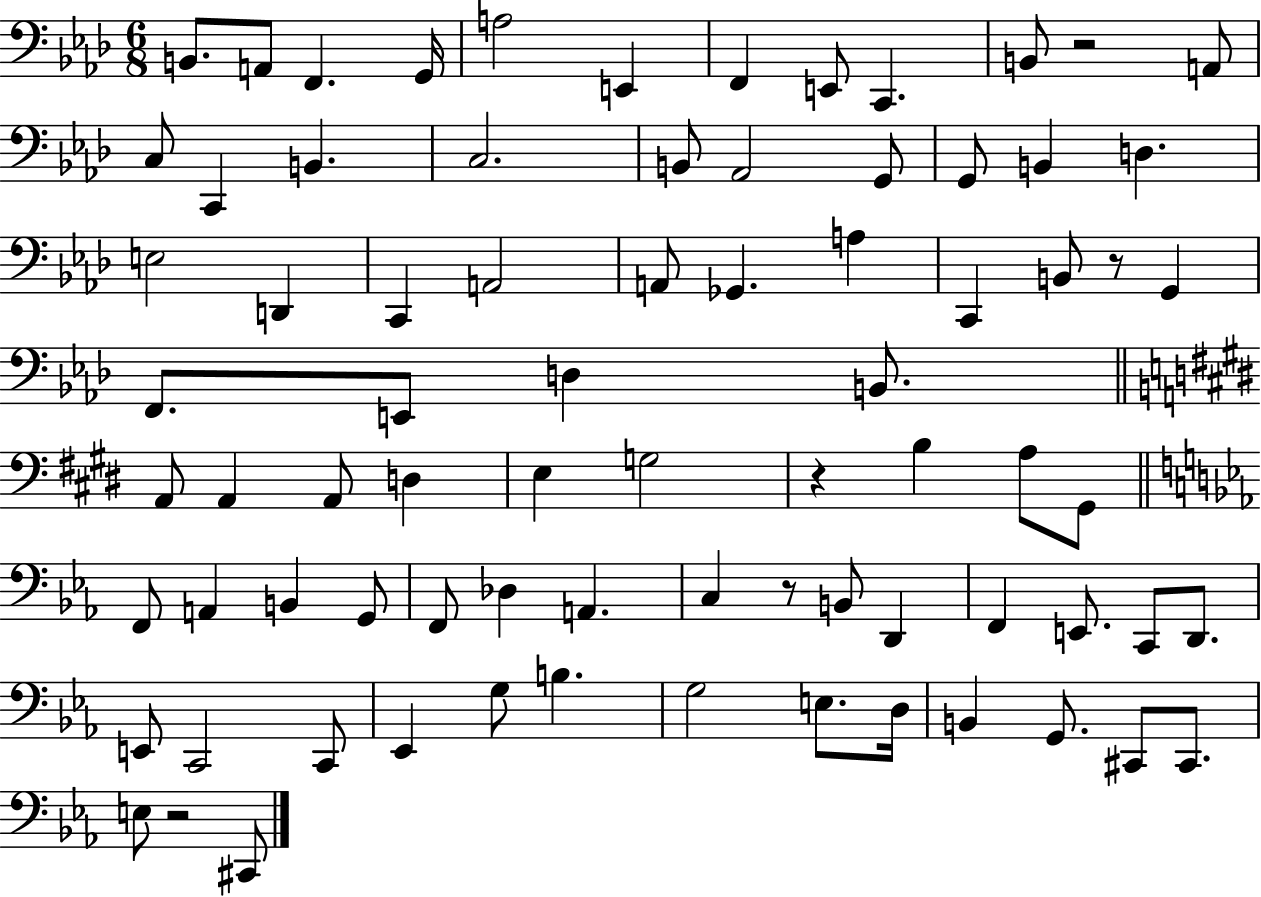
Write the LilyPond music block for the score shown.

{
  \clef bass
  \numericTimeSignature
  \time 6/8
  \key aes \major
  b,8. a,8 f,4. g,16 | a2 e,4 | f,4 e,8 c,4. | b,8 r2 a,8 | \break c8 c,4 b,4. | c2. | b,8 aes,2 g,8 | g,8 b,4 d4. | \break e2 d,4 | c,4 a,2 | a,8 ges,4. a4 | c,4 b,8 r8 g,4 | \break f,8. e,8 d4 b,8. | \bar "||" \break \key e \major a,8 a,4 a,8 d4 | e4 g2 | r4 b4 a8 gis,8 | \bar "||" \break \key ees \major f,8 a,4 b,4 g,8 | f,8 des4 a,4. | c4 r8 b,8 d,4 | f,4 e,8. c,8 d,8. | \break e,8 c,2 c,8 | ees,4 g8 b4. | g2 e8. d16 | b,4 g,8. cis,8 cis,8. | \break e8 r2 cis,8 | \bar "|."
}